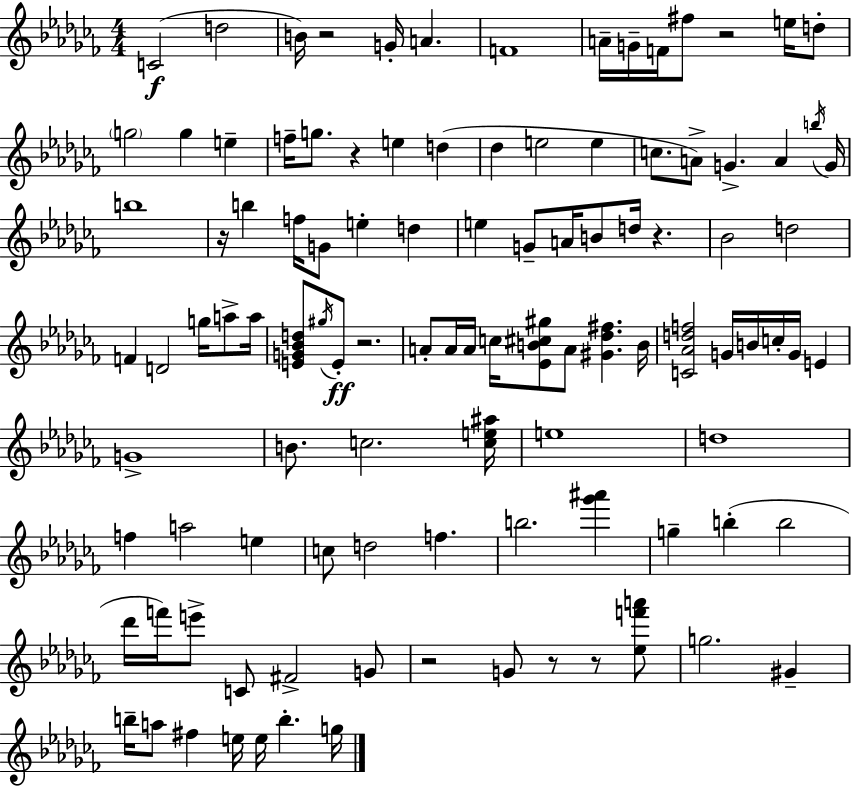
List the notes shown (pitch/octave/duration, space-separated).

C4/h D5/h B4/s R/h G4/s A4/q. F4/w A4/s G4/s F4/s F#5/e R/h E5/s D5/e G5/h G5/q E5/q F5/s G5/e. R/q E5/q D5/q Db5/q E5/h E5/q C5/e. A4/e G4/q. A4/q {B5/s} G4/s B5/w R/s B5/q F5/s G4/e E5/q D5/q E5/q G4/e A4/s B4/e D5/s R/q. Bb4/h D5/h F4/q D4/h G5/s A5/e A5/s [E4,G4,Bb4,D5]/e {G#5/s} E4/e R/h. A4/e A4/s A4/s C5/s [Eb4,B4,C#5,G#5]/e A4/e [G#4,Db5,F#5]/q. B4/s [C4,Ab4,D5,F5]/h G4/s B4/s C5/s G4/s E4/q G4/w B4/e. C5/h. [C5,E5,A#5]/s E5/w D5/w F5/q A5/h E5/q C5/e D5/h F5/q. B5/h. [Gb6,A#6]/q G5/q B5/q B5/h Db6/s F6/s E6/e C4/e F#4/h G4/e R/h G4/e R/e R/e [Eb5,F6,A6]/e G5/h. G#4/q B5/s A5/e F#5/q E5/s E5/s B5/q. G5/s